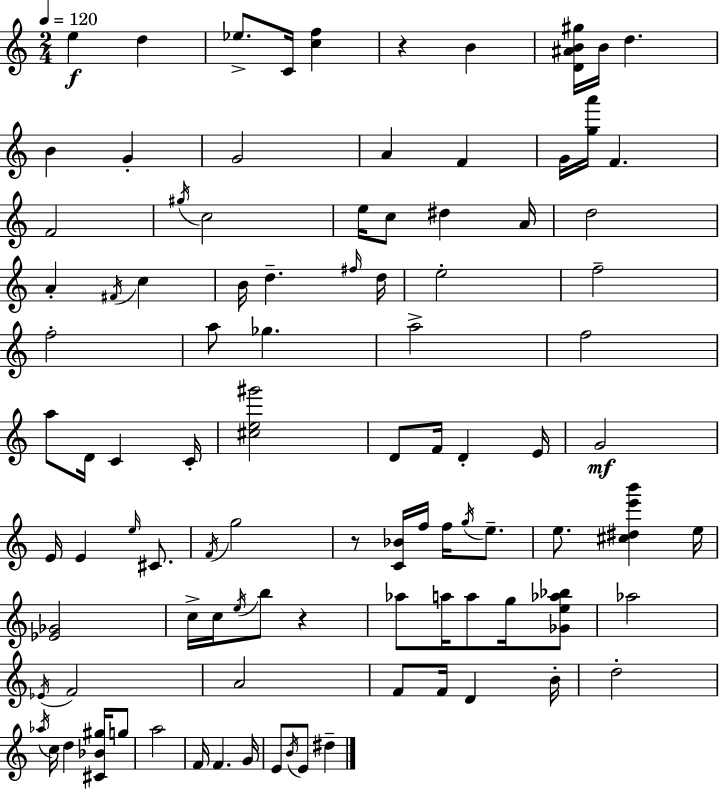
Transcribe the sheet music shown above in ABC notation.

X:1
T:
M:2/4
L:1/8
Q:1/4=120
K:Am
!f!e2 d2 | !accent!_e3/2 C/2 [cf]2 | z2 B2 | [D^AB^g]/2 B/2 d3 |
B2 .G2 | G4 | A2 F2 | G/2 [ga']/2 F3 |
F4 | {/^g/2} c4 | e/2 c ^d2 A/2 | d4 |
.A2 {/^F/2} c2 | B/2 !tenuto!d3 {^f/2} d/2 | .e4 | !tenuto!f4 |
.f4 | a _g3 | !accent!a4 | f4 |
a D/2 C2 .C/2 | [^ce^g']4 | D F/2 .D2 E/2 | !mf!G4 |
E/2 E2 {e/2} ^C3/2 | {/F/2} g4 | z [C_B]/2 f/2 f/2 {/g/2} !tenuto!e3/2 | e3/2 [^c^de'b']2 e/2 |
[_E_G]4 | !accent!c/2 c/2 {/e/2} b z2 | _a =a/2 =a g/2 [_Ge_a_b] | _a4 |
{/_E/2} F4 | A4 | F F/2 D2 .B/2 | .d4 |
{/_a/2} c/2 d2 [^C_B^g]/2 =g | a4 | F/2 F3 G/2 | E {/B/2} E !tenuto!^d2 |]